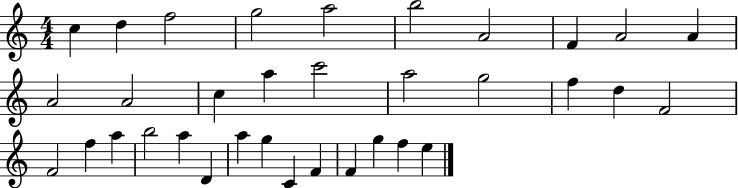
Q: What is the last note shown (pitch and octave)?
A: E5